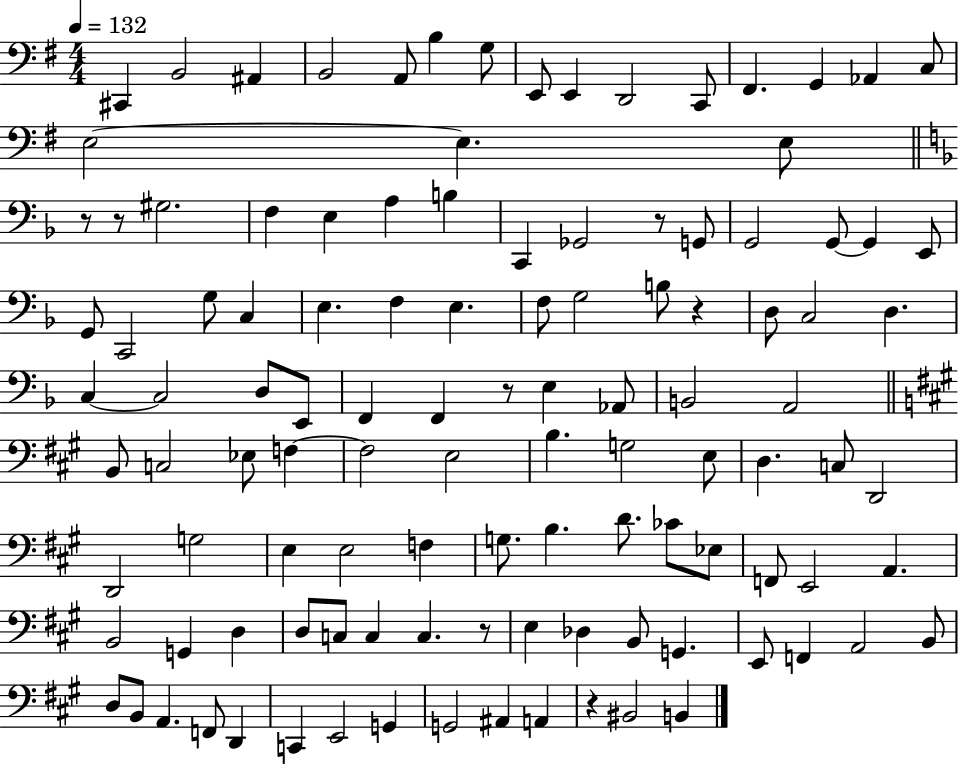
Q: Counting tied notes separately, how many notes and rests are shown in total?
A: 113